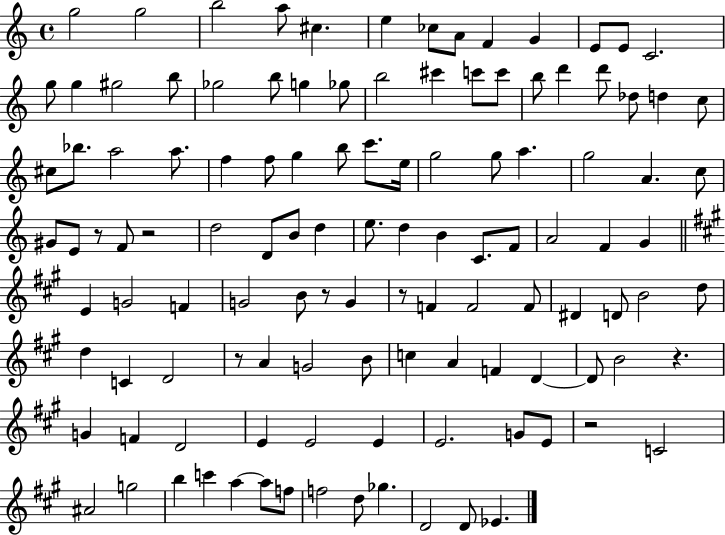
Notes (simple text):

G5/h G5/h B5/h A5/e C#5/q. E5/q Cb5/e A4/e F4/q G4/q E4/e E4/e C4/h. G5/e G5/q G#5/h B5/e Gb5/h B5/e G5/q Gb5/e B5/h C#6/q C6/e C6/e B5/e D6/q D6/e Db5/e D5/q C5/e C#5/e Bb5/e. A5/h A5/e. F5/q F5/e G5/q B5/e C6/e. E5/s G5/h G5/e A5/q. G5/h A4/q. C5/e G#4/e E4/e R/e F4/e R/h D5/h D4/e B4/e D5/q E5/e. D5/q B4/q C4/e. F4/e A4/h F4/q G4/q E4/q G4/h F4/q G4/h B4/e R/e G4/q R/e F4/q F4/h F4/e D#4/q D4/e B4/h D5/e D5/q C4/q D4/h R/e A4/q G4/h B4/e C5/q A4/q F4/q D4/q D4/e B4/h R/q. G4/q F4/q D4/h E4/q E4/h E4/q E4/h. G4/e E4/e R/h C4/h A#4/h G5/h B5/q C6/q A5/q A5/e F5/e F5/h D5/e Gb5/q. D4/h D4/e Eb4/q.